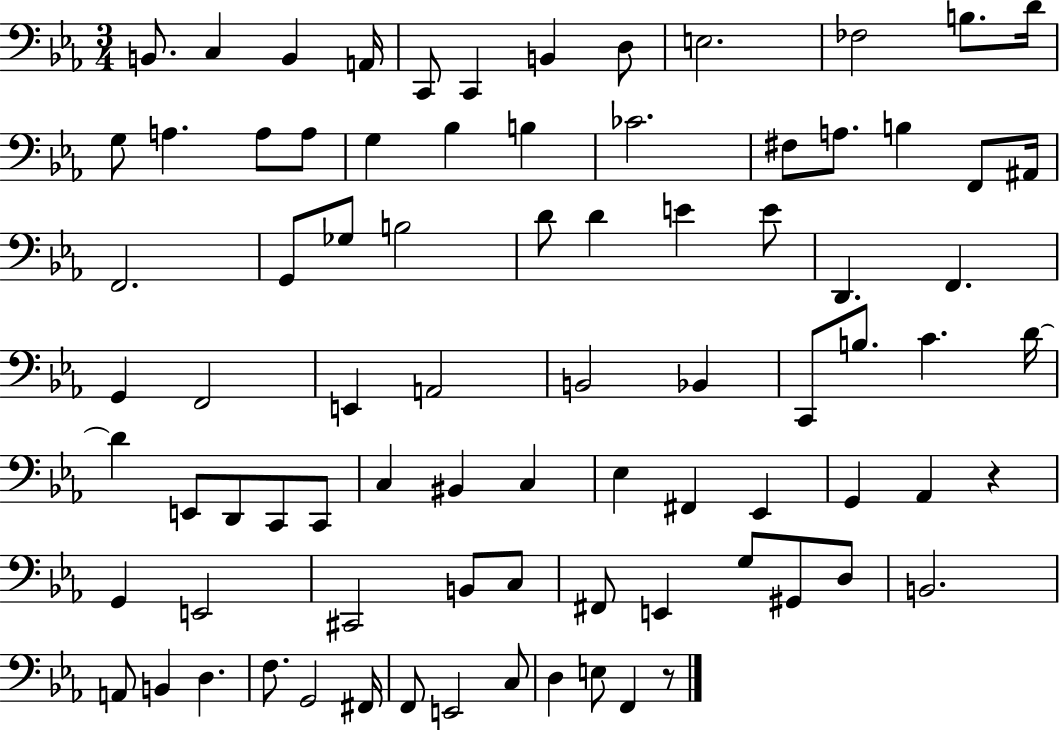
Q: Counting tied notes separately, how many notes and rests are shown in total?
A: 83